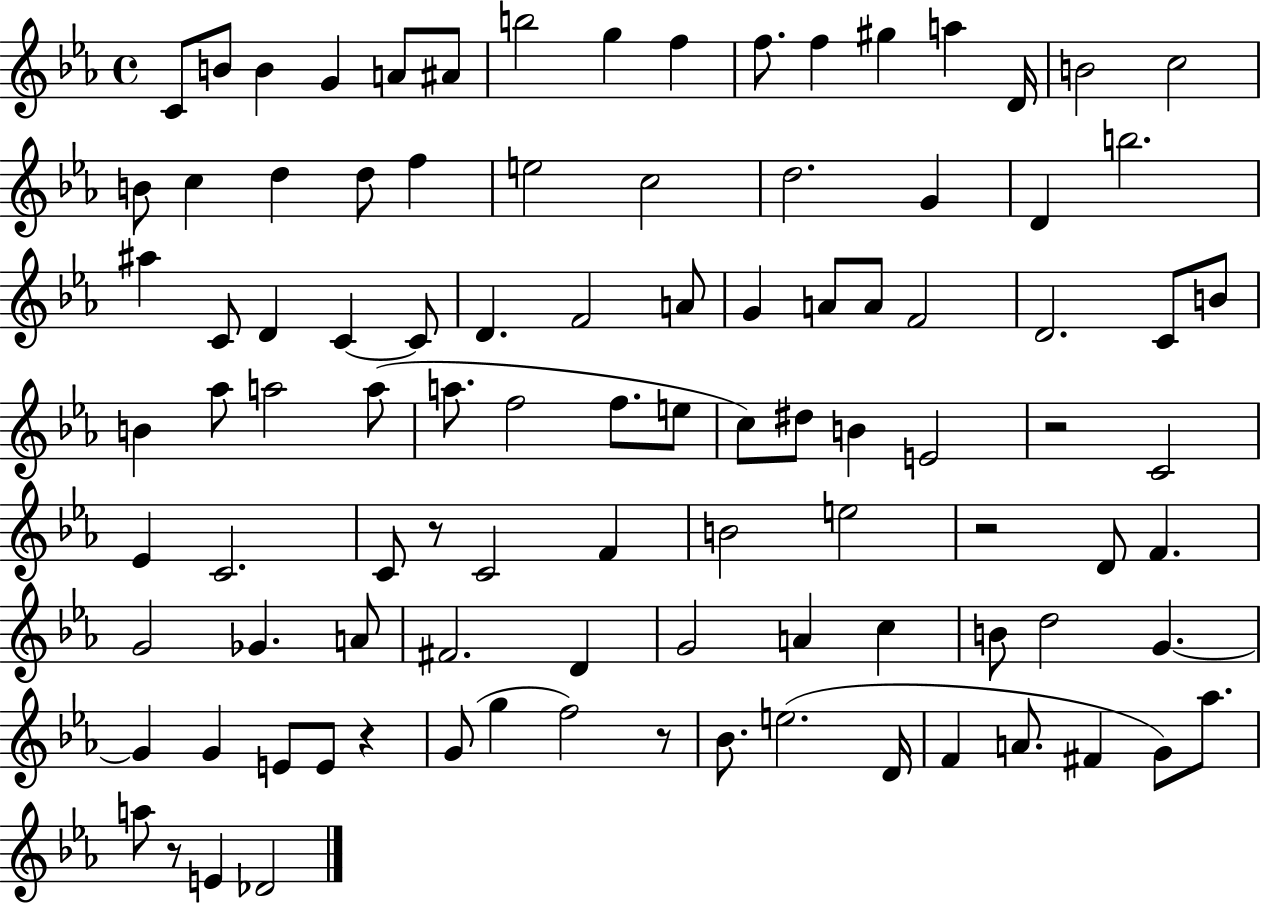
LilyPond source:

{
  \clef treble
  \time 4/4
  \defaultTimeSignature
  \key ees \major
  c'8 b'8 b'4 g'4 a'8 ais'8 | b''2 g''4 f''4 | f''8. f''4 gis''4 a''4 d'16 | b'2 c''2 | \break b'8 c''4 d''4 d''8 f''4 | e''2 c''2 | d''2. g'4 | d'4 b''2. | \break ais''4 c'8 d'4 c'4~ c'8 | d'4. f'2 a'8 | g'4 a'8 a'8 f'2 | d'2. c'8 b'8 | \break b'4 aes''8 a''2 a''8( | a''8. f''2 f''8. e''8 | c''8) dis''8 b'4 e'2 | r2 c'2 | \break ees'4 c'2. | c'8 r8 c'2 f'4 | b'2 e''2 | r2 d'8 f'4. | \break g'2 ges'4. a'8 | fis'2. d'4 | g'2 a'4 c''4 | b'8 d''2 g'4.~ | \break g'4 g'4 e'8 e'8 r4 | g'8( g''4 f''2) r8 | bes'8. e''2.( d'16 | f'4 a'8. fis'4 g'8) aes''8. | \break a''8 r8 e'4 des'2 | \bar "|."
}